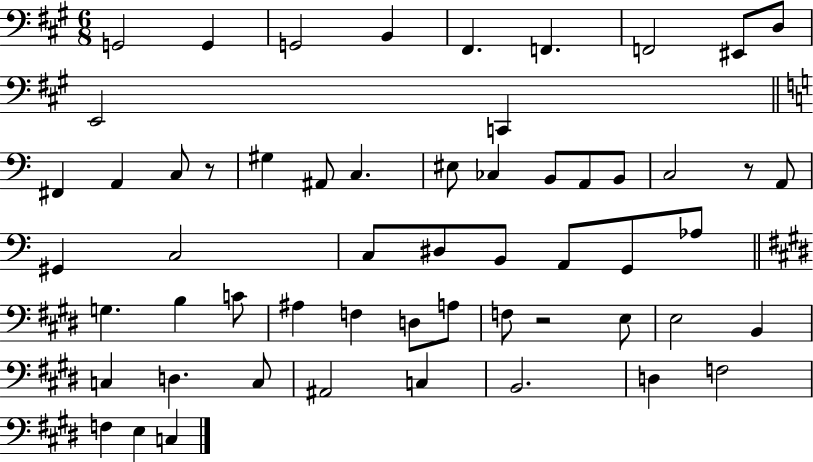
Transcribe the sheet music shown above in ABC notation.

X:1
T:
M:6/8
L:1/8
K:A clef=bass
=G,,4 =G,,2 | =G,,4 B,,2 | F,,3 =F,,3 | =F,,4 ^E,, D, |
E,,4 =C,,2 ||
K:C clef=bass
^F,,2 A,,2 C, z | ^G,2 ^A,, C,3 | ^E, _C,2 B,, A,, B,, | C,4 z A,, |
^G,,2 C,4 | C, ^D, B,, A,, G,, _A, ||
K:E clef=bass
=G,3 B,2 =C | ^A,2 =F,2 =D, =A, | =F, z4 E, | E,4 B,,2 |
=C,2 =D,3 =C, | ^A,,4 =C,2 | B,,6 | =D,2 =F,4 |
=F,2 E,2 =C,2 |]